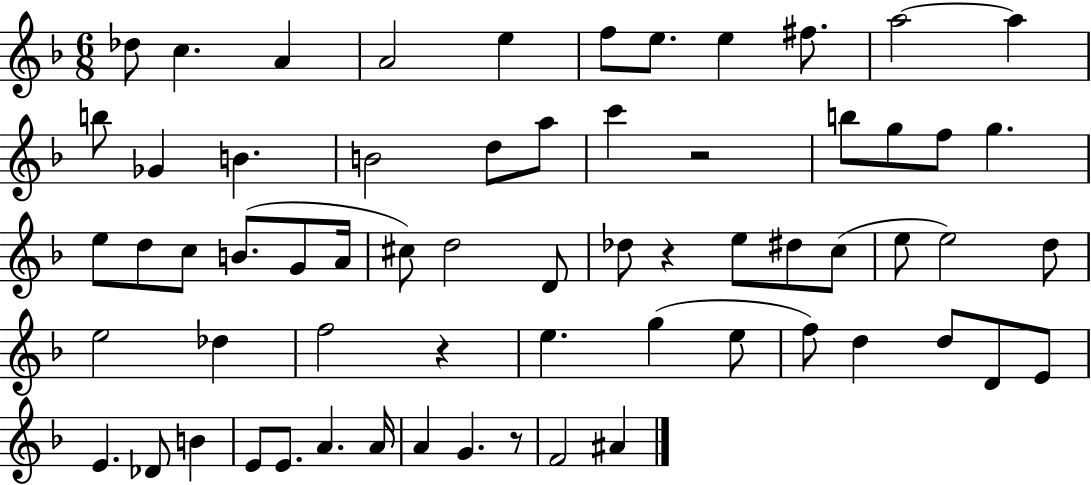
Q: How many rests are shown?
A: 4